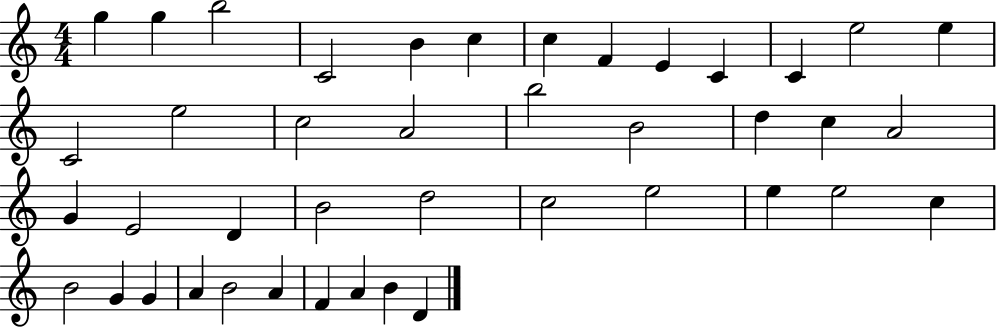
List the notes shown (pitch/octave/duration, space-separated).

G5/q G5/q B5/h C4/h B4/q C5/q C5/q F4/q E4/q C4/q C4/q E5/h E5/q C4/h E5/h C5/h A4/h B5/h B4/h D5/q C5/q A4/h G4/q E4/h D4/q B4/h D5/h C5/h E5/h E5/q E5/h C5/q B4/h G4/q G4/q A4/q B4/h A4/q F4/q A4/q B4/q D4/q